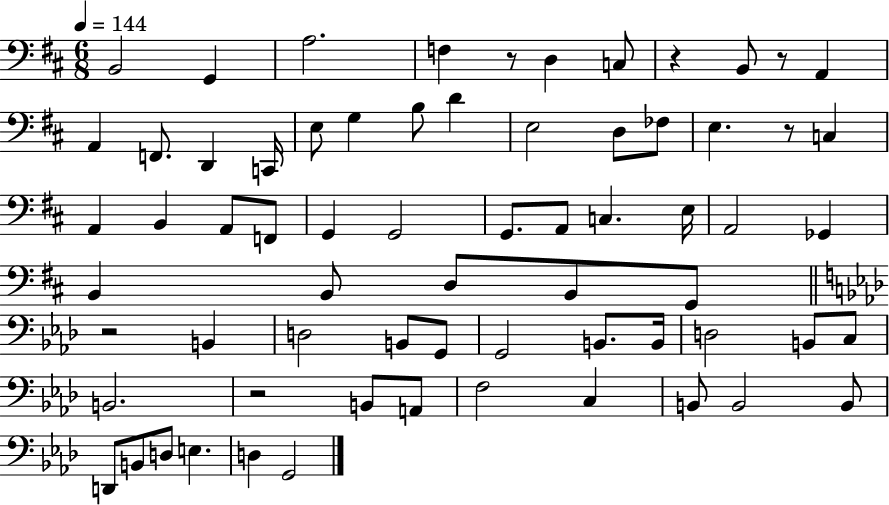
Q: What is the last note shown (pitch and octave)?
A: G2